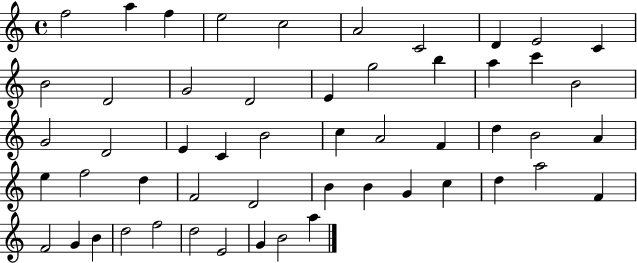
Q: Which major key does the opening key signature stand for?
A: C major